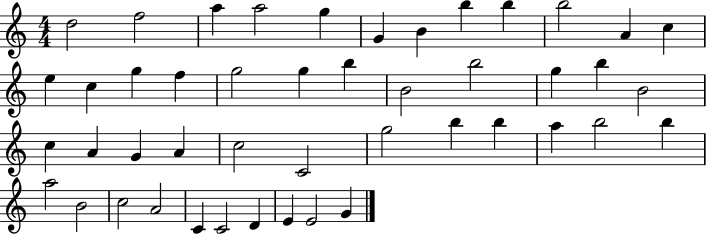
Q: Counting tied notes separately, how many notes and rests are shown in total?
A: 46